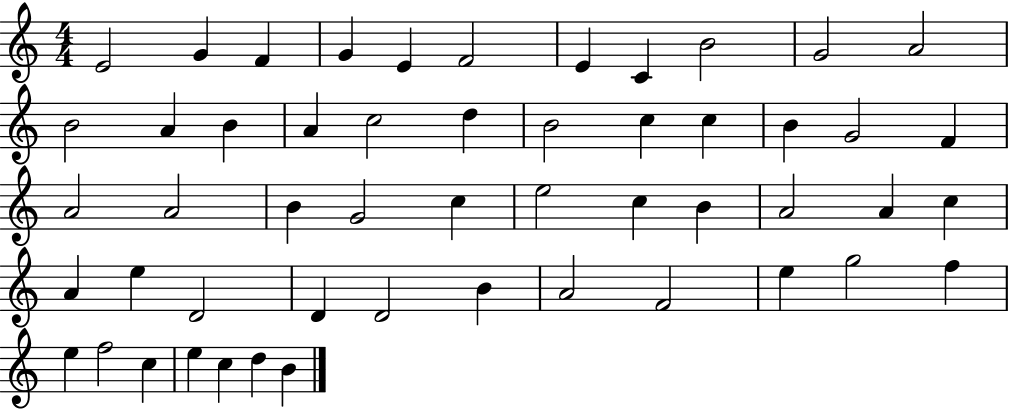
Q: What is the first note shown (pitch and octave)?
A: E4